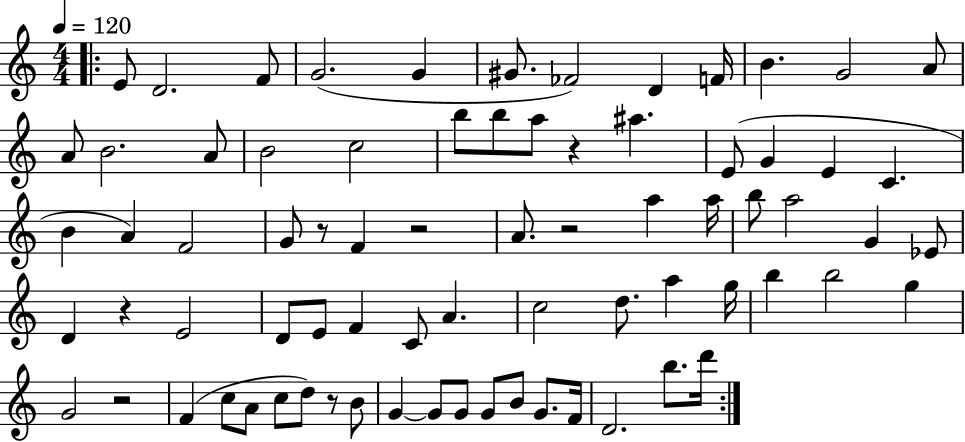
X:1
T:
M:4/4
L:1/8
Q:1/4=120
K:C
|: E D6 F | (G6 G2 | ^G3/2 _F4) D2 =F/2 | B3 G4 A |
A B6 A | B4 c4 | b b a z2 ^a3 | (E G2 E2 C3 |
B2 A2) F4 | G z F2 z4 | A3/2 z4 a2 a/2 | b a4 G2 _E |
D2 z2 E4 | D E F2 C A3 | c4 d3/2 a2 g/2 | b2 b4 g2 |
G4 z4 | (F2 c A c d) z B | G2- G G G B G3/2 F/2 | D6 b3/2 d'/2 :|